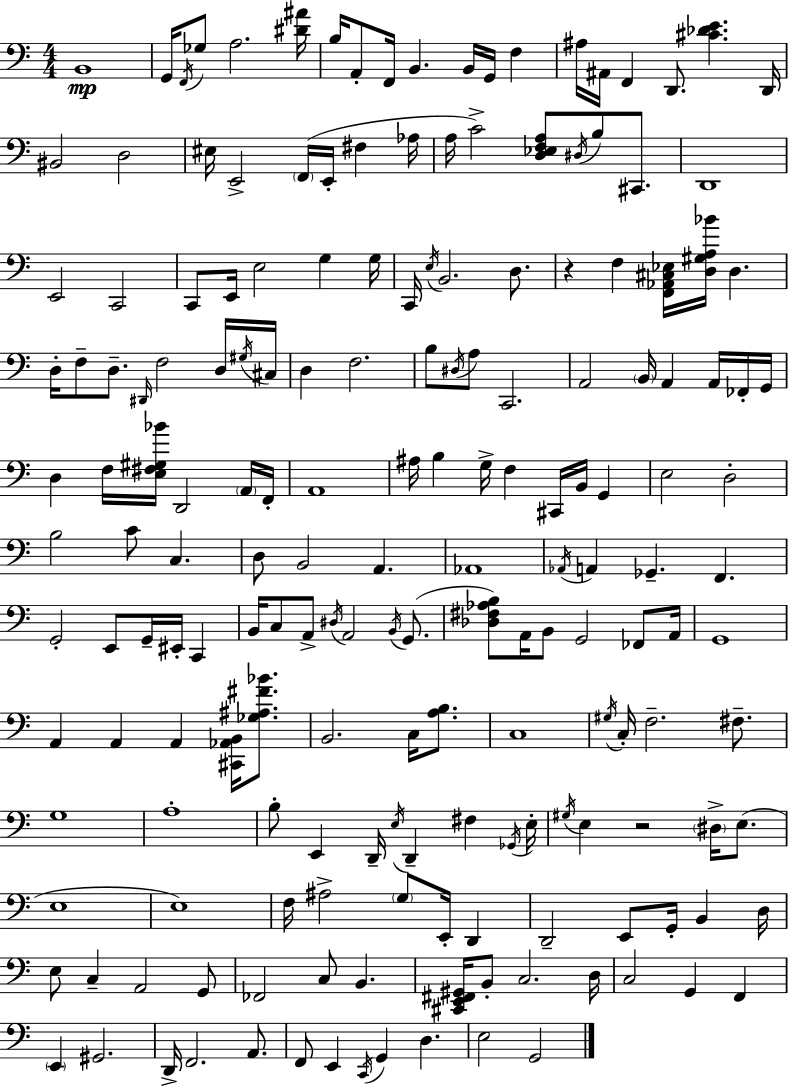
B2/w G2/s {F2/s} Gb3/e A3/h. [D#4,A#4]/s B3/s A2/e F2/s B2/q. B2/s G2/s F3/q A#3/s A#2/s F2/q D2/e. [C#4,Db4,E4]/q. D2/s B#2/h D3/h E#3/s E2/h F2/s E2/s F#3/q Ab3/s A3/s C4/h [D3,Eb3,F3,A3]/e {D#3/s} B3/e C#2/e. D2/w E2/h C2/h C2/e E2/s E3/h G3/q G3/s C2/s {E3/s} B2/h. D3/e. R/q F3/q [F2,Ab2,C#3,Eb3]/s [D3,G#3,A3,Bb4]/s D3/q. D3/s F3/e D3/e. {D#2/s} F3/h D3/s {G#3/s} C#3/s D3/q F3/h. B3/e {D#3/s} A3/e C2/h. A2/h B2/s A2/q A2/s Fb2/s G2/s D3/q F3/s [E3,F#3,G#3,Bb4]/s D2/h A2/s F2/s A2/w A#3/s B3/q G3/s F3/q C#2/s B2/s G2/q E3/h D3/h B3/h C4/e C3/q. D3/e B2/h A2/q. Ab2/w {Ab2/s} A2/q Gb2/q. F2/q. G2/h E2/e G2/s E#2/s C2/q B2/s C3/e A2/e {D#3/s} A2/h {B2/s} G2/e. [Db3,F#3,Ab3,B3]/e A2/s B2/e G2/h Fb2/e A2/s G2/w A2/q A2/q A2/q [C#2,Ab2,B2]/s [Gb3,A#3,F#4,Bb4]/e. B2/h. C3/s [A3,B3]/e. C3/w {G#3/s} C3/s F3/h. F#3/e. G3/w A3/w B3/e E2/q D2/s {E3/s} D2/q F#3/q {Gb2/s} E3/s {G#3/s} E3/q R/h D#3/s E3/e. E3/w E3/w F3/s A#3/h G3/e E2/s D2/q D2/h E2/e G2/s B2/q D3/s E3/e C3/q A2/h G2/e Fb2/h C3/e B2/q. [C#2,E2,F#2,G#2]/s B2/e C3/h. D3/s C3/h G2/q F2/q E2/q G#2/h. D2/s F2/h. A2/e. F2/e E2/q {C2/s} G2/q D3/q. E3/h G2/h